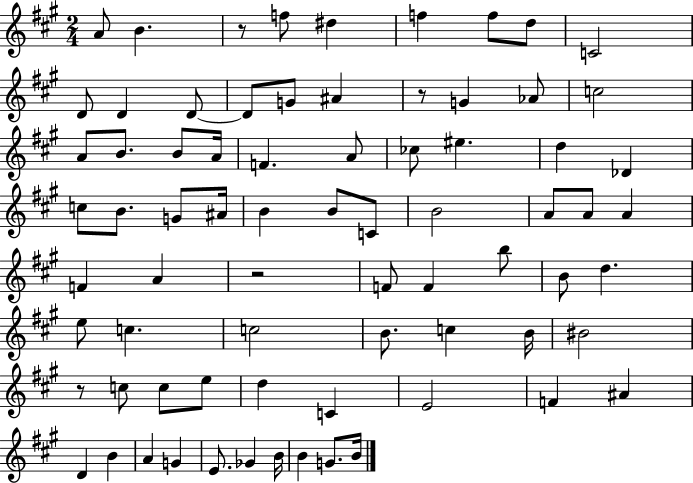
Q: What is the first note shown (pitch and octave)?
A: A4